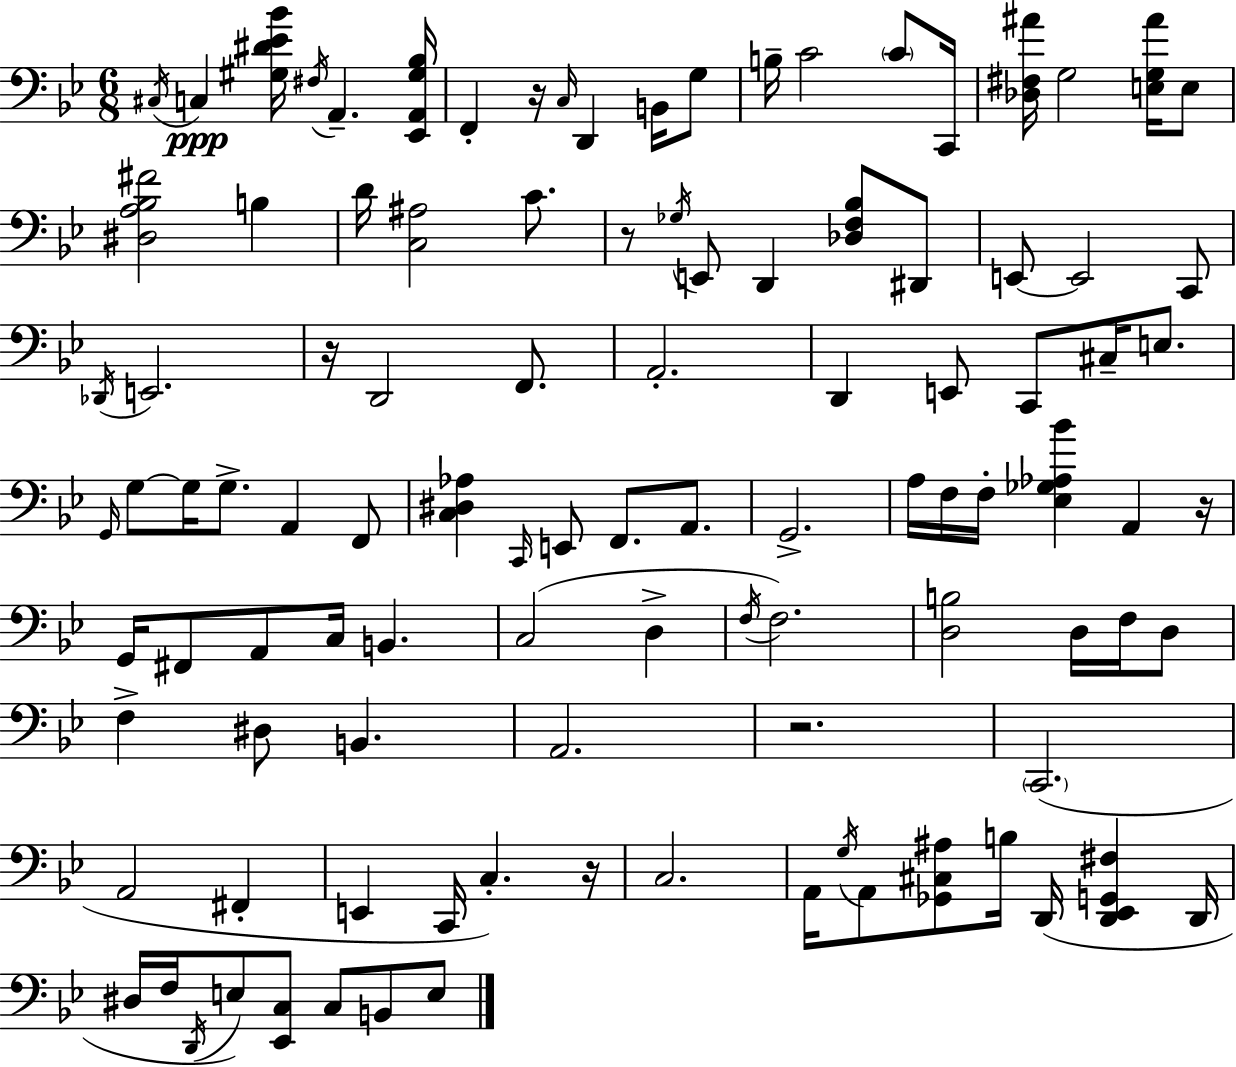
{C#3/s} C3/q [G#3,D#4,Eb4,Bb4]/s {F#3/s} A2/q. [Eb2,A2,G#3,Bb3]/s F2/q R/s {C3/s} D2/q B2/s G3/e B3/s C4/h C4/e C2/s [Db3,F#3,A#4]/s G3/h [E3,G3,A#4]/s E3/e [D#3,A3,Bb3,F#4]/h B3/q D4/s [C3,A#3]/h C4/e. R/e {Gb3/s} E2/e D2/q [Db3,F3,Bb3]/e D#2/e E2/e E2/h C2/e {Db2/s} E2/h. R/s D2/h F2/e. A2/h. D2/q E2/e C2/e C#3/s E3/e. {G2/s} G3/e G3/s G3/e. A2/q F2/e [C3,D#3,Ab3]/q {C2/s} E2/e F2/e. A2/e. G2/h. A3/s F3/s F3/s [Eb3,Gb3,Ab3,Bb4]/q A2/q R/s G2/s F#2/e A2/e C3/s B2/q. C3/h D3/q {F3/s} F3/h. [D3,B3]/h D3/s F3/s D3/e F3/q D#3/e B2/q. A2/h. R/h. C2/h. A2/h F#2/q E2/q C2/s C3/q. R/s C3/h. A2/s {G3/s} A2/e [Gb2,C#3,A#3]/e B3/s D2/s [D2,Eb2,G2,F#3]/q D2/s D#3/s F3/s {D2/s} E3/e [Eb2,C3]/e C3/e B2/e E3/e